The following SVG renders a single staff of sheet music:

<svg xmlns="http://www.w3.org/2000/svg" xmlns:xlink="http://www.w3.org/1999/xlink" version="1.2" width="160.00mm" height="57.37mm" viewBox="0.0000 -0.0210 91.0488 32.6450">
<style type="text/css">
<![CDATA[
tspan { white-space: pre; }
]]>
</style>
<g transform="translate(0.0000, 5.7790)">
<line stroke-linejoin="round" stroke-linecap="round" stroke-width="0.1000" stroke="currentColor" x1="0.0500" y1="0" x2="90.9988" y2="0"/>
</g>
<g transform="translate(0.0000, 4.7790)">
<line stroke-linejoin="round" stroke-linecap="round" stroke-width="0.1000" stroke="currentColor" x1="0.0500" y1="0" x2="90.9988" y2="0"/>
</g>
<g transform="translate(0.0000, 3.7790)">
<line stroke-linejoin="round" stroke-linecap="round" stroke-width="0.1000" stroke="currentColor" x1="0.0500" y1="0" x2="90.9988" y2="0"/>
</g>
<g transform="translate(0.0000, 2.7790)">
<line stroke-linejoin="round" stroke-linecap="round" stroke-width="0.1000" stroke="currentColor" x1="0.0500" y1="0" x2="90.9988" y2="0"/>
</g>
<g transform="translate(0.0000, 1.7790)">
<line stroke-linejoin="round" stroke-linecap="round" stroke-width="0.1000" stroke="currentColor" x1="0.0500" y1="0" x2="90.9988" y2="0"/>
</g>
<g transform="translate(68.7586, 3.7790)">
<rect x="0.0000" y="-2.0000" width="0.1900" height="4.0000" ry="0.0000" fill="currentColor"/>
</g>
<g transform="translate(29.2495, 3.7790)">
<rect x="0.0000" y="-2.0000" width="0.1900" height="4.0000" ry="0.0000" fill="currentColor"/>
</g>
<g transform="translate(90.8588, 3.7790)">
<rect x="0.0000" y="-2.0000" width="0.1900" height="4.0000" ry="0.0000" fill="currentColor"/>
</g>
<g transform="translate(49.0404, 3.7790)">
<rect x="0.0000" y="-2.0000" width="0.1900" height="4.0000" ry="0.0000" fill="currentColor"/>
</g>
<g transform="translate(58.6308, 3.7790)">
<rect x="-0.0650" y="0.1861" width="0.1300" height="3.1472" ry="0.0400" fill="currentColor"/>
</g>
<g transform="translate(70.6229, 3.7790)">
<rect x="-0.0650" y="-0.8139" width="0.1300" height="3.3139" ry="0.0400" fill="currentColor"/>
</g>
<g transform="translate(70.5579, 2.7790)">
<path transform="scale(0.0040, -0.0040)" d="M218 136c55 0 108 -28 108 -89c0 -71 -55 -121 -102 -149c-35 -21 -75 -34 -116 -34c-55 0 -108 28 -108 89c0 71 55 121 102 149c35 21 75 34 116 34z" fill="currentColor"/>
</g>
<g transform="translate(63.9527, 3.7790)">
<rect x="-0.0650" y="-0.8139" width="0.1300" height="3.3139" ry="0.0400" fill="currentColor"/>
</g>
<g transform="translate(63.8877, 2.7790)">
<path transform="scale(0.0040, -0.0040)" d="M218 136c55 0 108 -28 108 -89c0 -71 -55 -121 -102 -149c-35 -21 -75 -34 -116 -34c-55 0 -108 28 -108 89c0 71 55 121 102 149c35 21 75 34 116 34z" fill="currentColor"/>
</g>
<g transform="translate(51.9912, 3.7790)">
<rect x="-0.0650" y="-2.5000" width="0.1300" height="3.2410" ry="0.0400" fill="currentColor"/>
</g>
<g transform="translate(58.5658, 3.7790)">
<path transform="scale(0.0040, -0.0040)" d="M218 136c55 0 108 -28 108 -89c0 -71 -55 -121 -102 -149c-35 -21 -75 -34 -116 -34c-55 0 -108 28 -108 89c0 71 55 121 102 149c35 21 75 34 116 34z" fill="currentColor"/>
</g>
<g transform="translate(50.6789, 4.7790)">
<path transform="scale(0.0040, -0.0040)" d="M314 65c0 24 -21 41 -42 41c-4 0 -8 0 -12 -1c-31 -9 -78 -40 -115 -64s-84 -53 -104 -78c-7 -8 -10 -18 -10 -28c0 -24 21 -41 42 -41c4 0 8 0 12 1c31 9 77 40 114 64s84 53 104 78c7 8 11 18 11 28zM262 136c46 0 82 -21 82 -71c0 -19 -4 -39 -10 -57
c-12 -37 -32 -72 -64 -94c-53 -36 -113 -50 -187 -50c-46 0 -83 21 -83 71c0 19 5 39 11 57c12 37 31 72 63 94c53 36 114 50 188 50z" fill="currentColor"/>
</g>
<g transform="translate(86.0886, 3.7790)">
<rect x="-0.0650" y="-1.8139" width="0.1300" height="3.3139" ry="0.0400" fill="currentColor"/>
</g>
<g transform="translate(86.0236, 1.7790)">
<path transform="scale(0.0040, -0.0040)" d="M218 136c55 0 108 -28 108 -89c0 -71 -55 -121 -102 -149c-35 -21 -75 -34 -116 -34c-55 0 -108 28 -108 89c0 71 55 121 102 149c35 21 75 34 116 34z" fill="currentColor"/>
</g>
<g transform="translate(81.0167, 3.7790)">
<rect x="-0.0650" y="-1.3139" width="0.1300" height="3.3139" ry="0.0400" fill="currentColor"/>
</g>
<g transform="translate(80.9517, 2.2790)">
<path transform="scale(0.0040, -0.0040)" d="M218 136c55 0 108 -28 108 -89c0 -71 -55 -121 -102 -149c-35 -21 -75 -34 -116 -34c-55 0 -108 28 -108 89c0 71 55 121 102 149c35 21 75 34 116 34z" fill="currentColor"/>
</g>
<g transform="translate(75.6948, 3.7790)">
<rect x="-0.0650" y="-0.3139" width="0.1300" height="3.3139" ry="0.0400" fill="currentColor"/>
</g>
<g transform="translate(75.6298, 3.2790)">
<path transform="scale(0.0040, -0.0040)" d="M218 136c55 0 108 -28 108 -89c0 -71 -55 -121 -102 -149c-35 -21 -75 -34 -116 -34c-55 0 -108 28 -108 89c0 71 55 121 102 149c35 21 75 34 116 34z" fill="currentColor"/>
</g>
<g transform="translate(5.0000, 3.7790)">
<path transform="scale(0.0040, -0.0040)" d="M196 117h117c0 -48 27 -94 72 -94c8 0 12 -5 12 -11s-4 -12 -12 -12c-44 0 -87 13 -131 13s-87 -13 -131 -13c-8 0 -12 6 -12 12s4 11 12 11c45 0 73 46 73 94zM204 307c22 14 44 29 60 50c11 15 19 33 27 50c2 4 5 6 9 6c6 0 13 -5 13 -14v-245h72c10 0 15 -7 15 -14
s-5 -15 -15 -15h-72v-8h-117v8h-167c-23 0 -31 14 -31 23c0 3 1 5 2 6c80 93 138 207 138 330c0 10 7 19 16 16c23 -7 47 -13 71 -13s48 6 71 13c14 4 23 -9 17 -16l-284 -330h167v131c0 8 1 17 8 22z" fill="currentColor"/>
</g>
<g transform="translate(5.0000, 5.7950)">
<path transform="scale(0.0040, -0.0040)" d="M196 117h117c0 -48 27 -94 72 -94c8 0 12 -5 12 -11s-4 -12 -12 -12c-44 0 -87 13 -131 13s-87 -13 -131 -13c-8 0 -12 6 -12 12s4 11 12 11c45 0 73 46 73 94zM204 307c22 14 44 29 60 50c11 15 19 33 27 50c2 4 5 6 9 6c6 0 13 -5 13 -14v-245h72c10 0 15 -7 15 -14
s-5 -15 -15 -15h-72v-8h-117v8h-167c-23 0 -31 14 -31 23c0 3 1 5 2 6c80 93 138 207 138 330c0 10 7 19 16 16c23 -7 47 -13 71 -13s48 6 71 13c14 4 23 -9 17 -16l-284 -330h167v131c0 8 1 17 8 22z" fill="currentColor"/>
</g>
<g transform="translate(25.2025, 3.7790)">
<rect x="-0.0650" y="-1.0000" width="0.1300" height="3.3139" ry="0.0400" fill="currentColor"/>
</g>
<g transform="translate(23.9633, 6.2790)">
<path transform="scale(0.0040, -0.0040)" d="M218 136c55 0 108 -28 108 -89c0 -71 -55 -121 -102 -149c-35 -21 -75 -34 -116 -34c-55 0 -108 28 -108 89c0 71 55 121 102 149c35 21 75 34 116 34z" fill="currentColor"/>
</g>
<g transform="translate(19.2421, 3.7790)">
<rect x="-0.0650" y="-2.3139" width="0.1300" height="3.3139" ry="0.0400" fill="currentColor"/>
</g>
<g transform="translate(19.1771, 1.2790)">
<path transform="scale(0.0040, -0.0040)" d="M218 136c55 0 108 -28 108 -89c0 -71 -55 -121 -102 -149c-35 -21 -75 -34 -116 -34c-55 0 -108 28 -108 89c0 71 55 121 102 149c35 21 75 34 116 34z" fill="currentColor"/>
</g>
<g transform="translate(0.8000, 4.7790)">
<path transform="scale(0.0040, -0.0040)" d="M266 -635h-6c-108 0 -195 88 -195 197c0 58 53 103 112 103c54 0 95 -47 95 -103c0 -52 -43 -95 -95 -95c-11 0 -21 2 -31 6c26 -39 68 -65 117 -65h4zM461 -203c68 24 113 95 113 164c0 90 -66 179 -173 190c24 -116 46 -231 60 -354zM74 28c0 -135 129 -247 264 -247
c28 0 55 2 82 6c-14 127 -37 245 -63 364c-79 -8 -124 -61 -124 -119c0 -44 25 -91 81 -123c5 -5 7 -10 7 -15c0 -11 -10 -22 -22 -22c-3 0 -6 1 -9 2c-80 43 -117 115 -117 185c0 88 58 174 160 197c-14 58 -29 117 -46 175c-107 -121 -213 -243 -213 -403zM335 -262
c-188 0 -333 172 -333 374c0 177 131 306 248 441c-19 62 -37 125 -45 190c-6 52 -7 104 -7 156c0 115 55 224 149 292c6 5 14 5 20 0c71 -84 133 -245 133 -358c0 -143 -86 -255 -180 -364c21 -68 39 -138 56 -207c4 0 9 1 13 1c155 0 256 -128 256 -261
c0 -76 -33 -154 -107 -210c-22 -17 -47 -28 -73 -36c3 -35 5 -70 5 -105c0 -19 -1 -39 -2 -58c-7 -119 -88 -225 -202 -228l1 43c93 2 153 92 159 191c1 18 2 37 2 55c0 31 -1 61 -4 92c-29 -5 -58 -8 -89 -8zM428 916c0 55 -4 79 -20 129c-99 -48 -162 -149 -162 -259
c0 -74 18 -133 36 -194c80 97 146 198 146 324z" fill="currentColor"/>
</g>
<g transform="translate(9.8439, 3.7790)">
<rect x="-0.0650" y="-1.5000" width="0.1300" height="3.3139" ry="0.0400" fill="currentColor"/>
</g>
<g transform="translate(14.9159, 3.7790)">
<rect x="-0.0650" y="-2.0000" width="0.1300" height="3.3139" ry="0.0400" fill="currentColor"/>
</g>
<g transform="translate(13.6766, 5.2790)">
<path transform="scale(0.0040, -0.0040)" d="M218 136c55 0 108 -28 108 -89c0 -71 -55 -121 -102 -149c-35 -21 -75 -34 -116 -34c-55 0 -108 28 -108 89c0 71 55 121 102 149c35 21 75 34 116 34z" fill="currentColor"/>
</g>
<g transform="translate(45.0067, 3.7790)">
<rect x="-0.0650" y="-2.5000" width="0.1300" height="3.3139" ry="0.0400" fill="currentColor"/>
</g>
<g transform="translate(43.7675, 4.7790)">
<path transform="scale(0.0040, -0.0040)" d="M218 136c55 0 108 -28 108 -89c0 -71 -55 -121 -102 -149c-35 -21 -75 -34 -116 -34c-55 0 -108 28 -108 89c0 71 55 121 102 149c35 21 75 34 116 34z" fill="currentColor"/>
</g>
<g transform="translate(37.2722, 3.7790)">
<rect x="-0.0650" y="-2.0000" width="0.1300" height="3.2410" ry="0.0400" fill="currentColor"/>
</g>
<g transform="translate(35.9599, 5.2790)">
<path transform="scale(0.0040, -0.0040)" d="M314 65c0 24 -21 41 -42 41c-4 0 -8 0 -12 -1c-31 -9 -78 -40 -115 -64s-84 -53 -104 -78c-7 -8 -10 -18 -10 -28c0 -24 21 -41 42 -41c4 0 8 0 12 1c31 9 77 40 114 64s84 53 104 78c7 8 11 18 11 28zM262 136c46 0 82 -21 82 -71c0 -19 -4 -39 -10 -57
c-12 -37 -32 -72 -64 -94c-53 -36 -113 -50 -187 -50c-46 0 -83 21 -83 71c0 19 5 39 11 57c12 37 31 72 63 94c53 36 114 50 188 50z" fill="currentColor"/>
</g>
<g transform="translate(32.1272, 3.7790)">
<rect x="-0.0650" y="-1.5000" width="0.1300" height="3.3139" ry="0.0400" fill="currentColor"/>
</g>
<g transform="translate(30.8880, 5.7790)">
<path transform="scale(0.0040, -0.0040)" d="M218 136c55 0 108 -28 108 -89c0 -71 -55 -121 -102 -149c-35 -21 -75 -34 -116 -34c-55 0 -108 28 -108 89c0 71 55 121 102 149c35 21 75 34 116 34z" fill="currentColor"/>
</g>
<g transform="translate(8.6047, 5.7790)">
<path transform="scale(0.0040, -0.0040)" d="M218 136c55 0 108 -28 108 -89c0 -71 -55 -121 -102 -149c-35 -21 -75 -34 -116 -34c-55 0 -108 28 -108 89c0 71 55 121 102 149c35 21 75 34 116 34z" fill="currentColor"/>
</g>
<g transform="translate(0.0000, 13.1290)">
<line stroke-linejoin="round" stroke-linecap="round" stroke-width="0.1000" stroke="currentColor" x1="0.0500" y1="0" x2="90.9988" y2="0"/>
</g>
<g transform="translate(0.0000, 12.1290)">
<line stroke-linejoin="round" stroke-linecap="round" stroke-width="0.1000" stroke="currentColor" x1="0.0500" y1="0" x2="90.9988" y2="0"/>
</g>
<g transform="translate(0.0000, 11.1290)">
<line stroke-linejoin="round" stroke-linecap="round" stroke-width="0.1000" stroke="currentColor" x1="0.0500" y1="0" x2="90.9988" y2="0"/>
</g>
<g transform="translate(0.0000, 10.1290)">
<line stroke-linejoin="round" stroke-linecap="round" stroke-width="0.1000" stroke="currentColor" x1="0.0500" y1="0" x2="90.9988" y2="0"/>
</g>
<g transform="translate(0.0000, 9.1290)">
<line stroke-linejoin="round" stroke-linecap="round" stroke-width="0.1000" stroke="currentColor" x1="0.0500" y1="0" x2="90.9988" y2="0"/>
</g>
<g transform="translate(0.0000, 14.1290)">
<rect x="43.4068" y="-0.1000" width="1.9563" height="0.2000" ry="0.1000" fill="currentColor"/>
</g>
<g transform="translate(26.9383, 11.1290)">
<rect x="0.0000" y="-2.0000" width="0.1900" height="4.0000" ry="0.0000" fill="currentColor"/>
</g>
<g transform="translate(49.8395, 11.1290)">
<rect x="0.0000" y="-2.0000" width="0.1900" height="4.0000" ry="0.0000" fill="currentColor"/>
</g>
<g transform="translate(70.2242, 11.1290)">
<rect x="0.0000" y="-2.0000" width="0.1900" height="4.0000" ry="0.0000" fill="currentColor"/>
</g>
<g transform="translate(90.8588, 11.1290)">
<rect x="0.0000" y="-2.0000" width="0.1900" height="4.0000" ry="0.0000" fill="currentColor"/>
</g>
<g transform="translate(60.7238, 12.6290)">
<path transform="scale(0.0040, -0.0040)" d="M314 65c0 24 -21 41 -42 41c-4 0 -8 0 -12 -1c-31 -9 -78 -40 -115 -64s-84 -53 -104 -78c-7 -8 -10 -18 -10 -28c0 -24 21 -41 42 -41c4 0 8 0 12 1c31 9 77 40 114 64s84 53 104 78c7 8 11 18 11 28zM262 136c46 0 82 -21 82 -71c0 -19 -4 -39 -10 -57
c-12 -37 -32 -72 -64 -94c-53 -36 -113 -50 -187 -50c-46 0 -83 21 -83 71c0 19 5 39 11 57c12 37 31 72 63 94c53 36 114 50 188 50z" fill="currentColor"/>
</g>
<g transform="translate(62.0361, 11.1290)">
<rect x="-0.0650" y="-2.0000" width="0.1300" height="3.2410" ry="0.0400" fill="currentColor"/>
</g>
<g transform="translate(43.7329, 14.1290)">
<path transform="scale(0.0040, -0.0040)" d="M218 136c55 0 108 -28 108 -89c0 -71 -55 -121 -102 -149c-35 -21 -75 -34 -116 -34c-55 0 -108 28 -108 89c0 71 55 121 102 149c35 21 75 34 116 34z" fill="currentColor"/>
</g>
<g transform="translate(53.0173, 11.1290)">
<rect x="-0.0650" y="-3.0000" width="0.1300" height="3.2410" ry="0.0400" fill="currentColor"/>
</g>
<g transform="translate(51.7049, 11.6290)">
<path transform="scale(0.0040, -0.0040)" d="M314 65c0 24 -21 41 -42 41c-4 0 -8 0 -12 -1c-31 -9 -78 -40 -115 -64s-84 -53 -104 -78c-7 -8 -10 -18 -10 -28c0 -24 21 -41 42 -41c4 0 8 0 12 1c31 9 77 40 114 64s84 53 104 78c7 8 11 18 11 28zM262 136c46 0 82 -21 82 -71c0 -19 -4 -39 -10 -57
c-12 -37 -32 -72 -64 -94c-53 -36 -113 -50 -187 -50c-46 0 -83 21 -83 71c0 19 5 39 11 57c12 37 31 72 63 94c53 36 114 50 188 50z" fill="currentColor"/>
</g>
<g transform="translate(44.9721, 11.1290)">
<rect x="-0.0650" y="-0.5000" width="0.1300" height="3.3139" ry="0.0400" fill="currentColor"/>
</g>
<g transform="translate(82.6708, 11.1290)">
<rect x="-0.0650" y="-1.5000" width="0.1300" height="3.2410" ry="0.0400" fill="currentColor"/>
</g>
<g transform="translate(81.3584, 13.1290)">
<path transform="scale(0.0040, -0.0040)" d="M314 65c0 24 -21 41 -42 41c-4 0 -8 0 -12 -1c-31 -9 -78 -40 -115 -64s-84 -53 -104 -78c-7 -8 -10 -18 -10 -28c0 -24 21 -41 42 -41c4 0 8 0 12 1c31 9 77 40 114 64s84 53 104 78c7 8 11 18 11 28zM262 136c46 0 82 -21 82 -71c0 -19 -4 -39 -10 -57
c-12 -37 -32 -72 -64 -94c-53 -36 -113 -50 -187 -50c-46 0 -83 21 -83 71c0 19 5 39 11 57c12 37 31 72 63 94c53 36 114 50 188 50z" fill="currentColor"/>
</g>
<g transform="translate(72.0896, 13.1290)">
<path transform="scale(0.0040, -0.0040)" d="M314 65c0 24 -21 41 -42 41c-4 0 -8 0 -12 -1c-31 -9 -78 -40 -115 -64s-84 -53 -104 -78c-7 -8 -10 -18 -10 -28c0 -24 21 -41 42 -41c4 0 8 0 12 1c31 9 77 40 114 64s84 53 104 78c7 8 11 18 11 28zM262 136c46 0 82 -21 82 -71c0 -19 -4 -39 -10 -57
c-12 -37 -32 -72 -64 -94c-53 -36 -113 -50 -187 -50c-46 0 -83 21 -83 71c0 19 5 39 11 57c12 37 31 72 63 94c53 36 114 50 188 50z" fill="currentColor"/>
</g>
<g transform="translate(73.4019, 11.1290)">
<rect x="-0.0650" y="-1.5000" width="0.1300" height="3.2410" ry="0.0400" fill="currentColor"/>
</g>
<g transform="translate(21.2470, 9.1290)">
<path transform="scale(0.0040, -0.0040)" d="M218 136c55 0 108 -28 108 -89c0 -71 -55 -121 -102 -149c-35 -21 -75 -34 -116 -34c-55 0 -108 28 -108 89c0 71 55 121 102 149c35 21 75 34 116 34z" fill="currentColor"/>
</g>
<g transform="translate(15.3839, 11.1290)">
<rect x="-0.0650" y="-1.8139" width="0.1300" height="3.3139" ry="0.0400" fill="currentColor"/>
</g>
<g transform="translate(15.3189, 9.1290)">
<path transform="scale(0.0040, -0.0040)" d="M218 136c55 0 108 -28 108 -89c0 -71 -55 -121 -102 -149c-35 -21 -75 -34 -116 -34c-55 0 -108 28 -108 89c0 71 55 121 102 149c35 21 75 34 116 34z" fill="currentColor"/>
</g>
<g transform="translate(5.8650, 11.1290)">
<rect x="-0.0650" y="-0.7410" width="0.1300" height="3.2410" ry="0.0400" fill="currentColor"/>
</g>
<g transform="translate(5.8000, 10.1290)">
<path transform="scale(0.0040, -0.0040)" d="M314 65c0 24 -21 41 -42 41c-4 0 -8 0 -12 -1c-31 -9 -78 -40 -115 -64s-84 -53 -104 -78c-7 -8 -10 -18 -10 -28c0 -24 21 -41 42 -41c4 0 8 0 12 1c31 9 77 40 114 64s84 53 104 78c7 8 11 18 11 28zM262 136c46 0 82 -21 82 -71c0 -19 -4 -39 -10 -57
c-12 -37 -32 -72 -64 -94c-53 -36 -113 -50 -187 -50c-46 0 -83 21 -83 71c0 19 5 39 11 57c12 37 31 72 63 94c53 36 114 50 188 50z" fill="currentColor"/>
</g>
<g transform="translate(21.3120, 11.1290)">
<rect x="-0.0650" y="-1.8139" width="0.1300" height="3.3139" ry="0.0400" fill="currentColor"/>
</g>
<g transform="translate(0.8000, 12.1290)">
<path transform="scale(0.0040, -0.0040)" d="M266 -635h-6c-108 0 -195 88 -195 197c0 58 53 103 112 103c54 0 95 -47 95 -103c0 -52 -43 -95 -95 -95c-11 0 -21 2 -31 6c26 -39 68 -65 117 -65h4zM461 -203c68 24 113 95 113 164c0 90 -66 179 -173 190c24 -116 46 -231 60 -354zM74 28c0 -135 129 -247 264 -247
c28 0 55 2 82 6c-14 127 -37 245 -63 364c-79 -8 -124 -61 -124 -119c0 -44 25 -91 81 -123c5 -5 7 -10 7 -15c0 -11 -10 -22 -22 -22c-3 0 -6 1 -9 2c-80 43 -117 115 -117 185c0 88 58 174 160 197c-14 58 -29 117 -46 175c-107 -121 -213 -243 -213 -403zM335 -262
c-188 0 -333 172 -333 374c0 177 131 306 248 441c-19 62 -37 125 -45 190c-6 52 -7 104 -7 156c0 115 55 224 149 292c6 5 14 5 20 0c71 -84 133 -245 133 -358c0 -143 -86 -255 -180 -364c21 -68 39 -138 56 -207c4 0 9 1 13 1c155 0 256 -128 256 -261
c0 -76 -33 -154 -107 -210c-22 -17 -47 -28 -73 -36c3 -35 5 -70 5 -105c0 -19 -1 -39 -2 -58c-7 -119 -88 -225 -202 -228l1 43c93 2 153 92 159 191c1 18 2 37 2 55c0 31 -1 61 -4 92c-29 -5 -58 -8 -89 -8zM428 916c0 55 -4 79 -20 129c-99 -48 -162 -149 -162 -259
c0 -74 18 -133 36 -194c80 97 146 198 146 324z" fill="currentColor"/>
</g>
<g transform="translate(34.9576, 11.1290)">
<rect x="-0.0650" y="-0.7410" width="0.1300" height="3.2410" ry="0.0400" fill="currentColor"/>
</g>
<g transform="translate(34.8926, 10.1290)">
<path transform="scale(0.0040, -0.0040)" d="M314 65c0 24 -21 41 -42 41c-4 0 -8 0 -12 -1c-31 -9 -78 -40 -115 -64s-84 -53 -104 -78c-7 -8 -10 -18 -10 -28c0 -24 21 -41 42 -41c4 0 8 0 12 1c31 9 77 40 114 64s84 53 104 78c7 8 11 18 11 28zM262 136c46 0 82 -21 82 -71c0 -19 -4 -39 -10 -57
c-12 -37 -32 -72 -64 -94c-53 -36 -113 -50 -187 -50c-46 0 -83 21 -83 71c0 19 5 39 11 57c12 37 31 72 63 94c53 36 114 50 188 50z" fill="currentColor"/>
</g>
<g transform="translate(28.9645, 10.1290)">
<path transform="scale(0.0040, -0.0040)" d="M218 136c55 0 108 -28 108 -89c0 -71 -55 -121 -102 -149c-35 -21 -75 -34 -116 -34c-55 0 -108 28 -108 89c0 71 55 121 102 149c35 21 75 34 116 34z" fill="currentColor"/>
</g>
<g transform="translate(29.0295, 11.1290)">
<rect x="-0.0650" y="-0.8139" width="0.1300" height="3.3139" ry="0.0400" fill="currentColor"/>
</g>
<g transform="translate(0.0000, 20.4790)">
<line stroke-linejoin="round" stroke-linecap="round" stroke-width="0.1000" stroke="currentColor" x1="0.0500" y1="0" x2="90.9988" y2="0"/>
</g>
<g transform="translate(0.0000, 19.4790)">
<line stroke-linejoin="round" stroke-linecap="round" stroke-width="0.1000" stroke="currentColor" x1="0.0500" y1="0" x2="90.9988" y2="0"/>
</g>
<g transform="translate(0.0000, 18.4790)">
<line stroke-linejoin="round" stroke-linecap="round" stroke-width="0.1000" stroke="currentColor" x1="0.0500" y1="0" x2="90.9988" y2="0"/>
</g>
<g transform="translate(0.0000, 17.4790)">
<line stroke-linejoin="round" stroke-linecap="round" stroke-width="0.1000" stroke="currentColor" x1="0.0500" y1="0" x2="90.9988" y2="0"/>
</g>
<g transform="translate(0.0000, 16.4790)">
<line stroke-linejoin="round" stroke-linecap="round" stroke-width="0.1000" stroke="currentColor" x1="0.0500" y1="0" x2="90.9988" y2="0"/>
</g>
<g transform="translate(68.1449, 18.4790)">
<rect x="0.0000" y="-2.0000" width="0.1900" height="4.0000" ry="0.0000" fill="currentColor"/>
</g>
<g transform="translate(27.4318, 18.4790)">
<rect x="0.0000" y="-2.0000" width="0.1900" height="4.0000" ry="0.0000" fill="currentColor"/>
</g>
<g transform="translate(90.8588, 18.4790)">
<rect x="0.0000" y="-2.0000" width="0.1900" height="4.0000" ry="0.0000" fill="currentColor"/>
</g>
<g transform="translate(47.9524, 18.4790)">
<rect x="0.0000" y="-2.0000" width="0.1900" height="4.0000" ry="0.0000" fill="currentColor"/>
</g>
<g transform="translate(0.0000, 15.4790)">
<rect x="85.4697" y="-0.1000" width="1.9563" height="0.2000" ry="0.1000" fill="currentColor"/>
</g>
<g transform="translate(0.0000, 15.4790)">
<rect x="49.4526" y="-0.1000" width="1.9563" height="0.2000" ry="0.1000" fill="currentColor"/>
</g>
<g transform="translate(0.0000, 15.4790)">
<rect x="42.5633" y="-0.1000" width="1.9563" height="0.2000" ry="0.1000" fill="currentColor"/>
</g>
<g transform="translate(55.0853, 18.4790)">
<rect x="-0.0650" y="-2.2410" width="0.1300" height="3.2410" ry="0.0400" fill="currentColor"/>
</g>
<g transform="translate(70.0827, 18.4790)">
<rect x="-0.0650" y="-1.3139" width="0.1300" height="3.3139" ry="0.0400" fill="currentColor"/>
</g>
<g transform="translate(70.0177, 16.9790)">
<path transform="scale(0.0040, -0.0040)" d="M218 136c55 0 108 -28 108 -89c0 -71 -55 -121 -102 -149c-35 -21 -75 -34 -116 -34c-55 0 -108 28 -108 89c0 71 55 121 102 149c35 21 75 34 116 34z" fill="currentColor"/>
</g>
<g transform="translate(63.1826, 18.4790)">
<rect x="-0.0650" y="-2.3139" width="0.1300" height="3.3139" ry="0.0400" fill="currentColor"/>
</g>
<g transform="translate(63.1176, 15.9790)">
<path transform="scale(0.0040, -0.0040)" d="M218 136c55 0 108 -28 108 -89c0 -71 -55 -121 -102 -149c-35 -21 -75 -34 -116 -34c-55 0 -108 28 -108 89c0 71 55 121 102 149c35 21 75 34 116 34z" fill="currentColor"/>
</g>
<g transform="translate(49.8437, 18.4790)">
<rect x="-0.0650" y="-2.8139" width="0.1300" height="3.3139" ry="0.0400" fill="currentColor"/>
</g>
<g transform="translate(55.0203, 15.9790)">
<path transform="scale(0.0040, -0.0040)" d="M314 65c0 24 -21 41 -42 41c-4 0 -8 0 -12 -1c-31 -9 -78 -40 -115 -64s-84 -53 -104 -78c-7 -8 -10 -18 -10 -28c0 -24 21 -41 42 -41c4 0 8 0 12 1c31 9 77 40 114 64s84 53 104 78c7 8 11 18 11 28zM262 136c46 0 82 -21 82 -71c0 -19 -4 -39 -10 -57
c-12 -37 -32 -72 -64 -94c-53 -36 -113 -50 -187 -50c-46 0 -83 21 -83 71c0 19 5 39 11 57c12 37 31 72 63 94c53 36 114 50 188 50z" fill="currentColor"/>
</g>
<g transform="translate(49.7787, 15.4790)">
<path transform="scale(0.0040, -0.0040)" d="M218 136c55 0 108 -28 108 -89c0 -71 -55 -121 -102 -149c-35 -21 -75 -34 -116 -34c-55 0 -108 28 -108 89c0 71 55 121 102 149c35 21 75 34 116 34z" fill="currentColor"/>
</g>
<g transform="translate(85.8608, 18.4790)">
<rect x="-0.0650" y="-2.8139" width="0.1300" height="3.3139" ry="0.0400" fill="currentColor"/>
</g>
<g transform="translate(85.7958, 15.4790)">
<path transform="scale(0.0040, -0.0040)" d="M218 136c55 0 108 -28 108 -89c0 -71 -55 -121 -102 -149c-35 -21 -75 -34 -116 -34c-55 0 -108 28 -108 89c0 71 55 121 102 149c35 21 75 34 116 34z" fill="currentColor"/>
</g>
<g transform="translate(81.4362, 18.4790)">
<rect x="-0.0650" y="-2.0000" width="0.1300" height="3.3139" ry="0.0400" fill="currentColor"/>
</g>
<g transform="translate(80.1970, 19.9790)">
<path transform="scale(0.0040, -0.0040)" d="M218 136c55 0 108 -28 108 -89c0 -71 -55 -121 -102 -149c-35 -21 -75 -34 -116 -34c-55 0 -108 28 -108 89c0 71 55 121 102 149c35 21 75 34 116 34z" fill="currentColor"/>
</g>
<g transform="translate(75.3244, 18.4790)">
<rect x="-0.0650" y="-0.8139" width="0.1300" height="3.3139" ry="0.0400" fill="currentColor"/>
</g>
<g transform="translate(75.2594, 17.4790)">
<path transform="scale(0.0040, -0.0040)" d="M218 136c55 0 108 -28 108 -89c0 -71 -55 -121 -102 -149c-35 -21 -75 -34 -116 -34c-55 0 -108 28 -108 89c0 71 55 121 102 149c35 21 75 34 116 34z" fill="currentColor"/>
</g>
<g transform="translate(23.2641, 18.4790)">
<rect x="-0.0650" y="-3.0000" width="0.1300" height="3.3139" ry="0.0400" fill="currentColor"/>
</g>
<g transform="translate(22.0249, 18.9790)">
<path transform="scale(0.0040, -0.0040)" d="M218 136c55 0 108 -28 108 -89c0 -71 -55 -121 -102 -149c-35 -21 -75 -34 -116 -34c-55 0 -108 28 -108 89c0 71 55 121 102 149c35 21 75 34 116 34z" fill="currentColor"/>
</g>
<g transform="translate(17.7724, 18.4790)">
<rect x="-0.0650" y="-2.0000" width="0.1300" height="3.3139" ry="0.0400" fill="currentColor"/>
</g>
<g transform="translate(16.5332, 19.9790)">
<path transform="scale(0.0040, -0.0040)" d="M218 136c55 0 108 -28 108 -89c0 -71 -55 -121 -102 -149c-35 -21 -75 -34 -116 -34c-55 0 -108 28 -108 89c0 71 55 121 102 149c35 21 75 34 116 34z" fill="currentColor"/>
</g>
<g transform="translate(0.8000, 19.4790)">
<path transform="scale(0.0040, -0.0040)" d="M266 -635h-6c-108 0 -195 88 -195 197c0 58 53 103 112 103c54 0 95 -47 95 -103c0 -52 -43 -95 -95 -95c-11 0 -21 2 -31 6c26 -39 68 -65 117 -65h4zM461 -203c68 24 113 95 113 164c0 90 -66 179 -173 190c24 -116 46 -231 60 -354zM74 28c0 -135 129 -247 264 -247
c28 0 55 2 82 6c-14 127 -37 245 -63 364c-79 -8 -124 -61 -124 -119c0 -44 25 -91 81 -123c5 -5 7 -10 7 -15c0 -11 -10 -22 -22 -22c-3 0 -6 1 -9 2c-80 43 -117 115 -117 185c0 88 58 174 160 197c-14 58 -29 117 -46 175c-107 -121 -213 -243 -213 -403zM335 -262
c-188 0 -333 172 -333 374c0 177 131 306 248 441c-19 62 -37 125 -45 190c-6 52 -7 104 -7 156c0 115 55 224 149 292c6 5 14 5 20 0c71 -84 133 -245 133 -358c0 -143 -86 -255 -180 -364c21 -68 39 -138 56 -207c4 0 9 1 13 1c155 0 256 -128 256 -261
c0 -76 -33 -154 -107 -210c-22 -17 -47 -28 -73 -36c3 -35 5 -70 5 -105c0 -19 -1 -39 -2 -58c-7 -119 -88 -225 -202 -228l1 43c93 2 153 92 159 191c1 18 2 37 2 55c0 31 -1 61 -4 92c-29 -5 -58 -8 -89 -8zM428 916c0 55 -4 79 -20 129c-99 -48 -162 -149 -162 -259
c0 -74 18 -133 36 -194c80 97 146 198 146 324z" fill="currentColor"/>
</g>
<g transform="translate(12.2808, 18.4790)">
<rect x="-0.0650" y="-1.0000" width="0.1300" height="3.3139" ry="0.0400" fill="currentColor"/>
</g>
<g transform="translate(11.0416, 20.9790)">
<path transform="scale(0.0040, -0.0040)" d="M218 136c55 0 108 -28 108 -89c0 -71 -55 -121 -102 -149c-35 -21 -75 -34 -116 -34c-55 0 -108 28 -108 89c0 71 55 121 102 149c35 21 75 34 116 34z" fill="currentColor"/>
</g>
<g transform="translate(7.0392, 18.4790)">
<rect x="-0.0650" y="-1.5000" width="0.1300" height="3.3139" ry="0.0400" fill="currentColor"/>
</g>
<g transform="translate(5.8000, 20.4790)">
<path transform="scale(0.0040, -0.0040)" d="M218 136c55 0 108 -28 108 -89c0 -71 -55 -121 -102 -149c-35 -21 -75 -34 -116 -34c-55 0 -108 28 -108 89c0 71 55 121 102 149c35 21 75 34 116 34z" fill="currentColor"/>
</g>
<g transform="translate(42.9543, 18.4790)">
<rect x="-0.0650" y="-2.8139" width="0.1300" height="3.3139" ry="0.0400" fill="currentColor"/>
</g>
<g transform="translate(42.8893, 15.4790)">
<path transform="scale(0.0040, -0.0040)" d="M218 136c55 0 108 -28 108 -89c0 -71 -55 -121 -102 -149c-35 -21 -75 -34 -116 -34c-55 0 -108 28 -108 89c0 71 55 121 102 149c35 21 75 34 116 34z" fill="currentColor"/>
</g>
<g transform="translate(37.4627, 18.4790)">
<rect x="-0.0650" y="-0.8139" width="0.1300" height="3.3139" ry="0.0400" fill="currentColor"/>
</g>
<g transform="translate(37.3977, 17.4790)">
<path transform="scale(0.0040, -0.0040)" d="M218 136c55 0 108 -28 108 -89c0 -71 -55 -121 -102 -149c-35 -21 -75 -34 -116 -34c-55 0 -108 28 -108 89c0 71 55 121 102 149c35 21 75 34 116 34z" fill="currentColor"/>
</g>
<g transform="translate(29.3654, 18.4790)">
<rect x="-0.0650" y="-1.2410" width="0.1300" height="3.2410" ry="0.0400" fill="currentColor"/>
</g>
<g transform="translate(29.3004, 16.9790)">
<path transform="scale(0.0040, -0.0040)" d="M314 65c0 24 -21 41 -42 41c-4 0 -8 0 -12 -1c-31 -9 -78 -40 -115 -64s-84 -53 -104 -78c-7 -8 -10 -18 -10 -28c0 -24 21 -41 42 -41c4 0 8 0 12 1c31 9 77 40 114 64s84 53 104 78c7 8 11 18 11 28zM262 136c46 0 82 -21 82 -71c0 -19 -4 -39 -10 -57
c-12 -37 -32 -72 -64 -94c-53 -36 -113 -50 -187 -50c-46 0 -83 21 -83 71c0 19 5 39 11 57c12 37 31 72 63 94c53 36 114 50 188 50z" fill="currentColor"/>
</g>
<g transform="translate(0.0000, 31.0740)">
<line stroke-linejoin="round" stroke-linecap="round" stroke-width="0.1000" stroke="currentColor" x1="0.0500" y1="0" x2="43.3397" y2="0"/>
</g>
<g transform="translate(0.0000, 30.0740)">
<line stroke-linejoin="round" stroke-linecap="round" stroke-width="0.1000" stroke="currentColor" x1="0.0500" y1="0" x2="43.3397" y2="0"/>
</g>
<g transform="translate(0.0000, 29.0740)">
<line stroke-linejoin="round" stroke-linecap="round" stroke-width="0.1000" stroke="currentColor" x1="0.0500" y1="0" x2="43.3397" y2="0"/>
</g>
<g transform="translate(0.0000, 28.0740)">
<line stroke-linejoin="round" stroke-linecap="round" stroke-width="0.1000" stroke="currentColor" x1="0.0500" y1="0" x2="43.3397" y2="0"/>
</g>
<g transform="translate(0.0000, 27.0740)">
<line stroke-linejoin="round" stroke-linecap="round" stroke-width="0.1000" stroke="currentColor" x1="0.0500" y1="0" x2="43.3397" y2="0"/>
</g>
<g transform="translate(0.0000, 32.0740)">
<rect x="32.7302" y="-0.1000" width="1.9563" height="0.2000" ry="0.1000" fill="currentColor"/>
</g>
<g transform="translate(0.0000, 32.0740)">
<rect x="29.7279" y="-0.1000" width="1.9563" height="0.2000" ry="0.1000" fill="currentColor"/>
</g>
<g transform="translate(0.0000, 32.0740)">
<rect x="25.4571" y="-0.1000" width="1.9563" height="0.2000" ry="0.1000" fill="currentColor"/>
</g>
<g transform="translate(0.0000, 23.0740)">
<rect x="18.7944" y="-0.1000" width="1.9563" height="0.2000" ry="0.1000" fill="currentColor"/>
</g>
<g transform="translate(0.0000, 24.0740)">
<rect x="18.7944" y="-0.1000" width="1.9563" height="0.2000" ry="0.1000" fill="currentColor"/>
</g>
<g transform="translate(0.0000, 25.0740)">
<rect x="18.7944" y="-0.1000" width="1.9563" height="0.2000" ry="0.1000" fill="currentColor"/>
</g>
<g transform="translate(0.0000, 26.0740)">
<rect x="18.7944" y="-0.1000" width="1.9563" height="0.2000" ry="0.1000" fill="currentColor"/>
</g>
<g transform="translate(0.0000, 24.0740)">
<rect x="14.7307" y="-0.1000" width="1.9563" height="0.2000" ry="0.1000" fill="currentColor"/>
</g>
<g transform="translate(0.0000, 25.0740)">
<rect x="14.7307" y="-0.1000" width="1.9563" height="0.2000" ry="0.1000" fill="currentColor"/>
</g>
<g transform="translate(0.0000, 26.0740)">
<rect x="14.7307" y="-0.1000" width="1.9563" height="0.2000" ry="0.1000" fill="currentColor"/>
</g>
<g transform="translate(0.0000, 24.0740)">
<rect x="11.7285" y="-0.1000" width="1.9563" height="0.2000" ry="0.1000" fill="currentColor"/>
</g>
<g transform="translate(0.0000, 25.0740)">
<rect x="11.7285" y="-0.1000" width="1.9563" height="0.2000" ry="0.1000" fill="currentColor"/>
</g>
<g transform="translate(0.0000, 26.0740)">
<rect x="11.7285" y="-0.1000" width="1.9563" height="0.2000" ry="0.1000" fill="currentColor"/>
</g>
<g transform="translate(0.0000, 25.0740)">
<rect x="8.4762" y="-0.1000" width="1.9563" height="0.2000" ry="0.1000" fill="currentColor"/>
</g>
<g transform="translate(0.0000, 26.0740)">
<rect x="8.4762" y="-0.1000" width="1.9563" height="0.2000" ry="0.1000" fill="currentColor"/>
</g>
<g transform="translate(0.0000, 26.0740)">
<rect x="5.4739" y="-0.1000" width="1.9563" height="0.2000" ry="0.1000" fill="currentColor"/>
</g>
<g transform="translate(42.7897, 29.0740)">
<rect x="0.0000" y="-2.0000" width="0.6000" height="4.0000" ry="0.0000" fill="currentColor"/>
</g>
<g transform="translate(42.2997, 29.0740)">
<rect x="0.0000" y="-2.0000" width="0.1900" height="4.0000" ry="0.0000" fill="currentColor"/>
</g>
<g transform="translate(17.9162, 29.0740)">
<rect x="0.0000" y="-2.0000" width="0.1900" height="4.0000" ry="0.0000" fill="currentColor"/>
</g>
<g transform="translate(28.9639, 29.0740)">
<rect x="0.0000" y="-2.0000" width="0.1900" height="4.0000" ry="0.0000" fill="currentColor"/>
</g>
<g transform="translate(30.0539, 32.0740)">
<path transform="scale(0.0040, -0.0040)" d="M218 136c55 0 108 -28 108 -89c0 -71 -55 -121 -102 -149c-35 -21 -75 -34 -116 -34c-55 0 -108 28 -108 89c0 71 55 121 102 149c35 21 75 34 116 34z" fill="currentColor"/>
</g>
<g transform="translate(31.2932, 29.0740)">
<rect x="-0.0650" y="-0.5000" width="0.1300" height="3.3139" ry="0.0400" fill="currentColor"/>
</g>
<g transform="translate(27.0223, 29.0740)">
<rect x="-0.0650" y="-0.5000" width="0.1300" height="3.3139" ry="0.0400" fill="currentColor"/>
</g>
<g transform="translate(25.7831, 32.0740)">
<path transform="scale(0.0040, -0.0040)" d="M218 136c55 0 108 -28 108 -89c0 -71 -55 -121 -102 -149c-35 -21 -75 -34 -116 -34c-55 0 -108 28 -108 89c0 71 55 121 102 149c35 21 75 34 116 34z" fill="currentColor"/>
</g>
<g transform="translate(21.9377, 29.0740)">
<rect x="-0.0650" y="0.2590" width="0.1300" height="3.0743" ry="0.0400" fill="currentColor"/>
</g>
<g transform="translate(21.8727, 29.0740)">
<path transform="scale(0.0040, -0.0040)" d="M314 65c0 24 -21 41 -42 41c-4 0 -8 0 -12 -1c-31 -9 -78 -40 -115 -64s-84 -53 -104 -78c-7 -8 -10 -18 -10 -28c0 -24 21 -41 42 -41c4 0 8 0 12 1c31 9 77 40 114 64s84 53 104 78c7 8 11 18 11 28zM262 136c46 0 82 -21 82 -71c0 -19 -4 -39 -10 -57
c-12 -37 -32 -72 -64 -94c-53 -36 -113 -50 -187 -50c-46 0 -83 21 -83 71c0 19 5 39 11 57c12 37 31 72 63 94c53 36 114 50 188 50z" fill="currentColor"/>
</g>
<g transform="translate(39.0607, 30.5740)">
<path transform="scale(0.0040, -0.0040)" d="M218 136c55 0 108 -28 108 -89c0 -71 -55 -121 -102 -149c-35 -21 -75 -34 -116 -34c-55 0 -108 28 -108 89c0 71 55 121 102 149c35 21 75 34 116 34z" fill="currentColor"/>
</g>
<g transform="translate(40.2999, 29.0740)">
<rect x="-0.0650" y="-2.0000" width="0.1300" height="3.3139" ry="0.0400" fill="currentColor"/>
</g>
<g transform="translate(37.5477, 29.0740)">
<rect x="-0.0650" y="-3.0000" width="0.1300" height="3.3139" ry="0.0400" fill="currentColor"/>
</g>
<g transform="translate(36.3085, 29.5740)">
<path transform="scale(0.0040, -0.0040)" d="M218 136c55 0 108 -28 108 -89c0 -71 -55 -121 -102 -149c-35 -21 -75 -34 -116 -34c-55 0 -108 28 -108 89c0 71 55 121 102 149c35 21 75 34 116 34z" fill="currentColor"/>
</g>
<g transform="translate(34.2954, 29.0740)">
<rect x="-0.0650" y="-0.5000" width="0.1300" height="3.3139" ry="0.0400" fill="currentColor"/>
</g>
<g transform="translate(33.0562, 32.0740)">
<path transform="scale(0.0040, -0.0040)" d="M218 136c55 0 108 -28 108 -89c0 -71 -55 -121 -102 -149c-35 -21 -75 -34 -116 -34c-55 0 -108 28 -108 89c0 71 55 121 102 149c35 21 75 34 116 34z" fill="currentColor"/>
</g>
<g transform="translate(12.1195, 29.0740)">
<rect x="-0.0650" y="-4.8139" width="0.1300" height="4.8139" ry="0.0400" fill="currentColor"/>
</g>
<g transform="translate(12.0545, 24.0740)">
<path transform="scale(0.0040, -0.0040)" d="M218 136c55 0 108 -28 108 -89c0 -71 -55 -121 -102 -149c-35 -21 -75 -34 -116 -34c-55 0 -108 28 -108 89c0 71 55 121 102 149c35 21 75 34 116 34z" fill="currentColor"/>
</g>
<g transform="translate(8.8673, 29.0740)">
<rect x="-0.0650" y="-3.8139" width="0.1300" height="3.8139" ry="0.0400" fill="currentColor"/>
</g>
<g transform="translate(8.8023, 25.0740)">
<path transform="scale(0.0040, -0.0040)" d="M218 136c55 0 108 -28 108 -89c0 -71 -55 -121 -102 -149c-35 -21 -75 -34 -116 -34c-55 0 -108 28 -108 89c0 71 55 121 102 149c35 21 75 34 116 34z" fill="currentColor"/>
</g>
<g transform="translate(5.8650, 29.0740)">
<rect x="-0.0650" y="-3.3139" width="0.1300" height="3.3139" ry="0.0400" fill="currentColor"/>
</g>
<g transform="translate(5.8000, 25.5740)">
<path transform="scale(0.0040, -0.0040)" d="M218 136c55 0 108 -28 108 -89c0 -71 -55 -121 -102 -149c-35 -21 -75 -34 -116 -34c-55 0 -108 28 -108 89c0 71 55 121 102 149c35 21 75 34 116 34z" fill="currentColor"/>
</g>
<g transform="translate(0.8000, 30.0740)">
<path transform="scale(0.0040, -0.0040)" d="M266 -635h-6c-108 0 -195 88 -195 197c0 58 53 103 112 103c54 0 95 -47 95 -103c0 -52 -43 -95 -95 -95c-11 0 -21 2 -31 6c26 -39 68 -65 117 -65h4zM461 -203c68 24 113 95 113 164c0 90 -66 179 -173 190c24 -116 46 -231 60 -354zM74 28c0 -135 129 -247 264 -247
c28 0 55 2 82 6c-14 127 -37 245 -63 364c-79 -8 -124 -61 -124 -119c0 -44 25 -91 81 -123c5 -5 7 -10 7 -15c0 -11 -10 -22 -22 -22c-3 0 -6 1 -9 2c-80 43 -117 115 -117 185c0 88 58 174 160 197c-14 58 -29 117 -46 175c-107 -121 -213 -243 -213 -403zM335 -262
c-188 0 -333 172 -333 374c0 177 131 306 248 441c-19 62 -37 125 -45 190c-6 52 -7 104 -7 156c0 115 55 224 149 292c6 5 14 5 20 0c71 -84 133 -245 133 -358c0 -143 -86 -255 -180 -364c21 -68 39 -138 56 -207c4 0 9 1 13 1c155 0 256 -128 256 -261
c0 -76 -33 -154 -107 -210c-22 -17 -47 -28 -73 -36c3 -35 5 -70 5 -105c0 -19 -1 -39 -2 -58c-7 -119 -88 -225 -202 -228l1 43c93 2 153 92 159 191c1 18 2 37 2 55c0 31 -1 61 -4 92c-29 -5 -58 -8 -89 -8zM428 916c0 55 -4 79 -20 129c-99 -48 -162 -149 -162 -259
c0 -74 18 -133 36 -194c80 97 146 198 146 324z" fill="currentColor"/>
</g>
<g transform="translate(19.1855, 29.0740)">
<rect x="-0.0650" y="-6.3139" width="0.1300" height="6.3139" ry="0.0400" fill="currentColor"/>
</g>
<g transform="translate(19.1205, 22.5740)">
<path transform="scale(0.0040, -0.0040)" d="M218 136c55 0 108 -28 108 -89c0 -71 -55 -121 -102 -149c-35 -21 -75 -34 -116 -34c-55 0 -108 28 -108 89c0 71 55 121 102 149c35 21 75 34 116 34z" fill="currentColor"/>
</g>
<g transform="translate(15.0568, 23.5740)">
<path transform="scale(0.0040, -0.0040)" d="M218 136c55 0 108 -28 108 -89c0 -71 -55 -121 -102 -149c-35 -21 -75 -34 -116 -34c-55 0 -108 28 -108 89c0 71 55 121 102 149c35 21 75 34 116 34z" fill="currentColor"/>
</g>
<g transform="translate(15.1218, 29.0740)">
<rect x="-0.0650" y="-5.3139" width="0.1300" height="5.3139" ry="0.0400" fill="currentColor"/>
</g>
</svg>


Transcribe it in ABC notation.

X:1
T:
M:4/4
L:1/8
K:C
E2 F2 g2 D2 | E2 F4 G2 | G4 B2 d2 | d2 c2 e2 f2 |
d4 f2 f2 | d2 d4 C2 | A4 F4 | E4 E4 |
E2 D2 F2 A2 | e4 d2 a2 | a2 g4 g2 | e2 d2 F2 a2 |
b2 c'2 e'2 f'2 | a'2 B4 C2 | C2 C2 A2 F2 |]